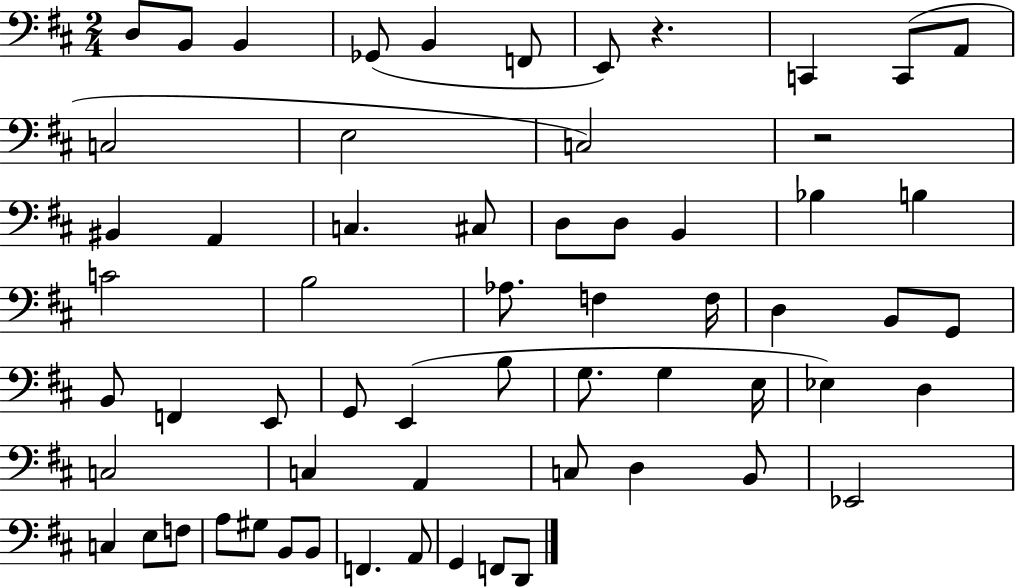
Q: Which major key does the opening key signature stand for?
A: D major